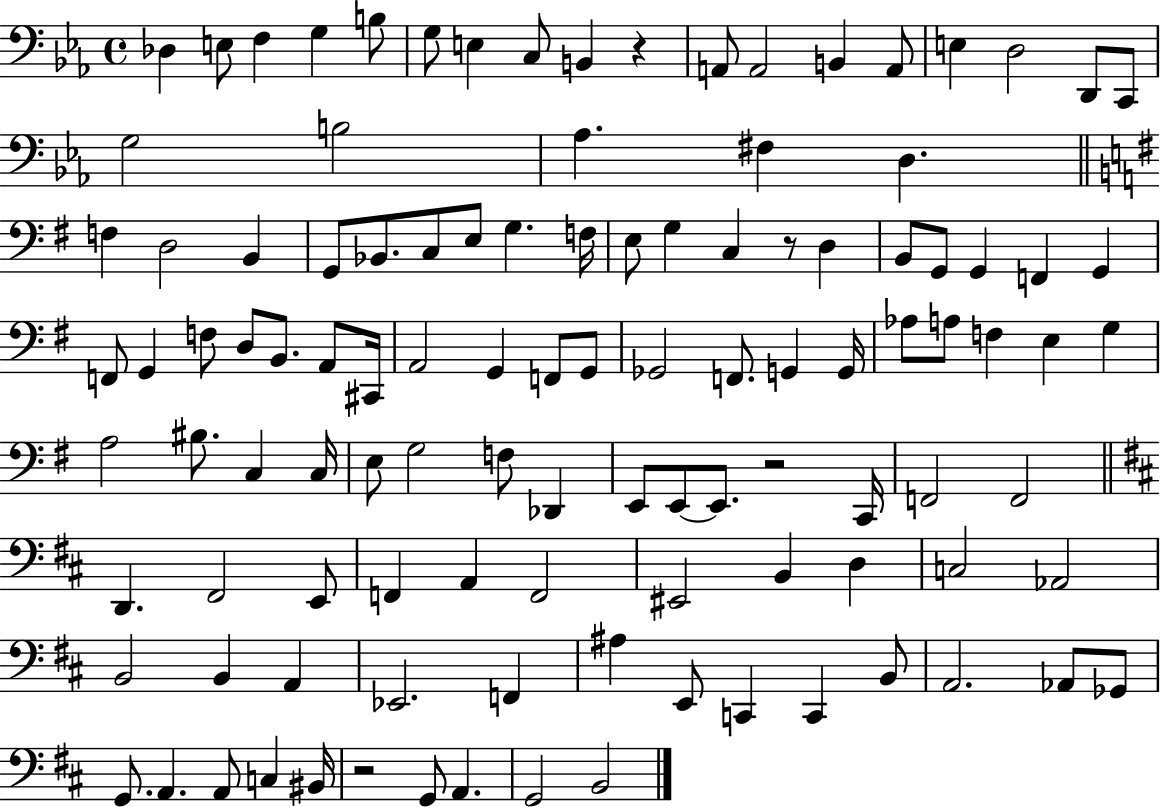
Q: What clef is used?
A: bass